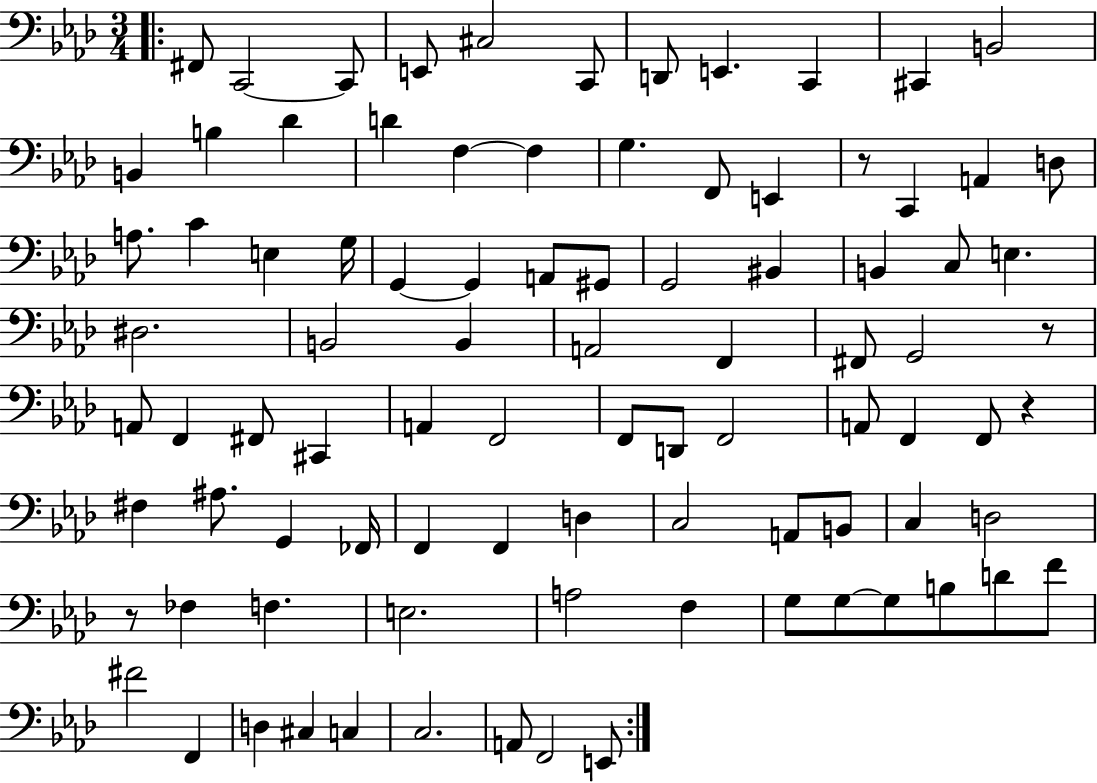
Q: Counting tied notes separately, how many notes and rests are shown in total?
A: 91